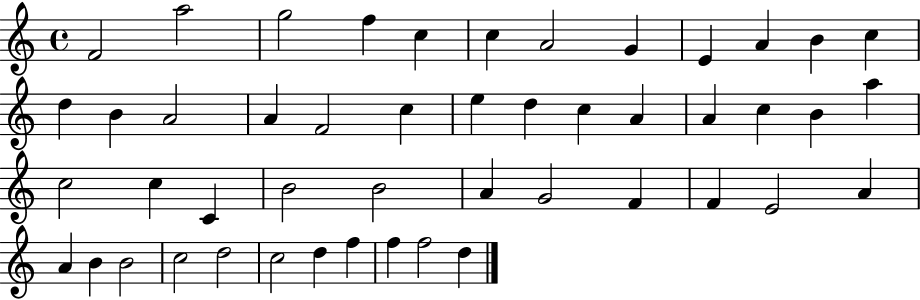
F4/h A5/h G5/h F5/q C5/q C5/q A4/h G4/q E4/q A4/q B4/q C5/q D5/q B4/q A4/h A4/q F4/h C5/q E5/q D5/q C5/q A4/q A4/q C5/q B4/q A5/q C5/h C5/q C4/q B4/h B4/h A4/q G4/h F4/q F4/q E4/h A4/q A4/q B4/q B4/h C5/h D5/h C5/h D5/q F5/q F5/q F5/h D5/q